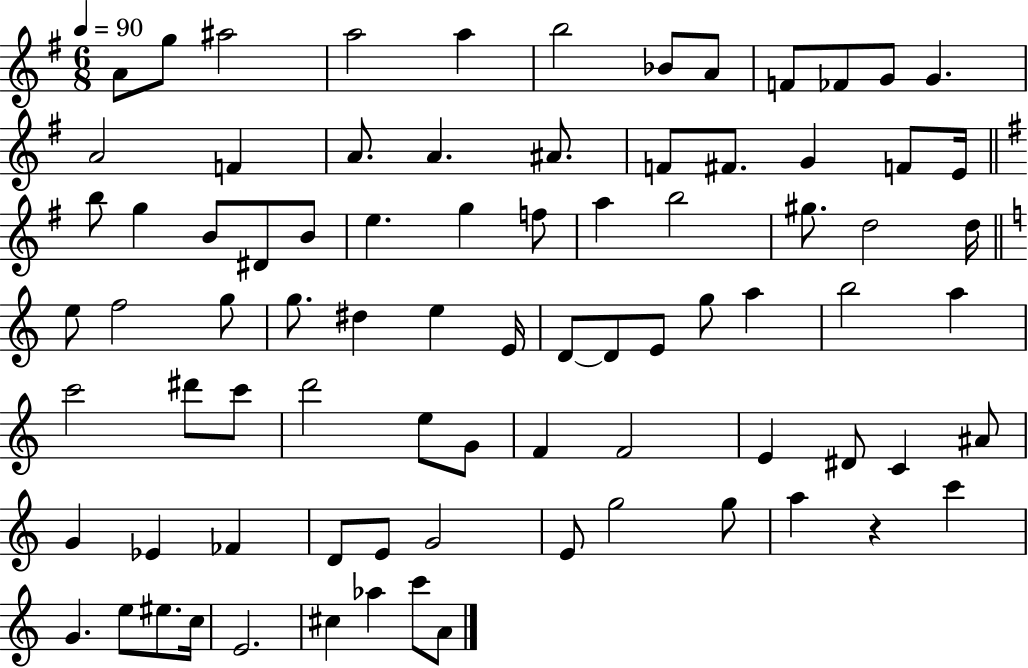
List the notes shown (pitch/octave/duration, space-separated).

A4/e G5/e A#5/h A5/h A5/q B5/h Bb4/e A4/e F4/e Fb4/e G4/e G4/q. A4/h F4/q A4/e. A4/q. A#4/e. F4/e F#4/e. G4/q F4/e E4/s B5/e G5/q B4/e D#4/e B4/e E5/q. G5/q F5/e A5/q B5/h G#5/e. D5/h D5/s E5/e F5/h G5/e G5/e. D#5/q E5/q E4/s D4/e D4/e E4/e G5/e A5/q B5/h A5/q C6/h D#6/e C6/e D6/h E5/e G4/e F4/q F4/h E4/q D#4/e C4/q A#4/e G4/q Eb4/q Fb4/q D4/e E4/e G4/h E4/e G5/h G5/e A5/q R/q C6/q G4/q. E5/e E#5/e. C5/s E4/h. C#5/q Ab5/q C6/e A4/e